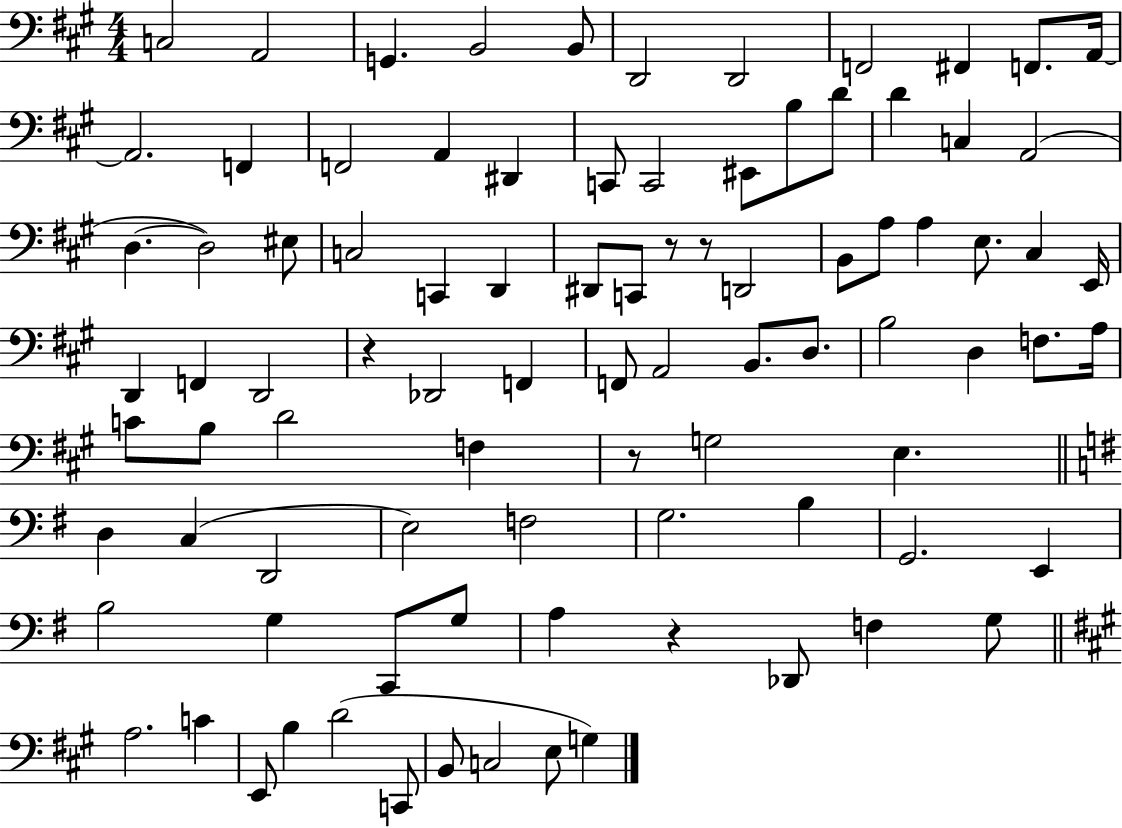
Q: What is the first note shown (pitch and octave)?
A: C3